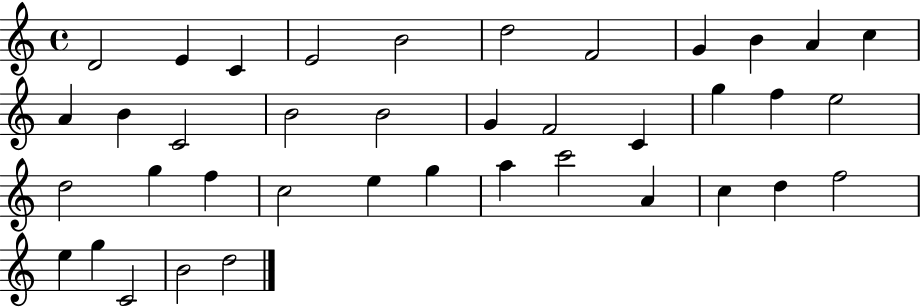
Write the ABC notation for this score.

X:1
T:
M:C
L:1/8
K:C
D4 E2 C2 | E4 B4 | d4 F4 | G2 B2 A2 c2 |
A2 B2 C4 | B4 B4 | G2 F4 C2 | g2 f2 e4 |
d4 g2 f2 | c4 e2 g2 | a2 c'4 A2 | c2 d2 f4 |
e2 g2 C4 | B4 d4 |]